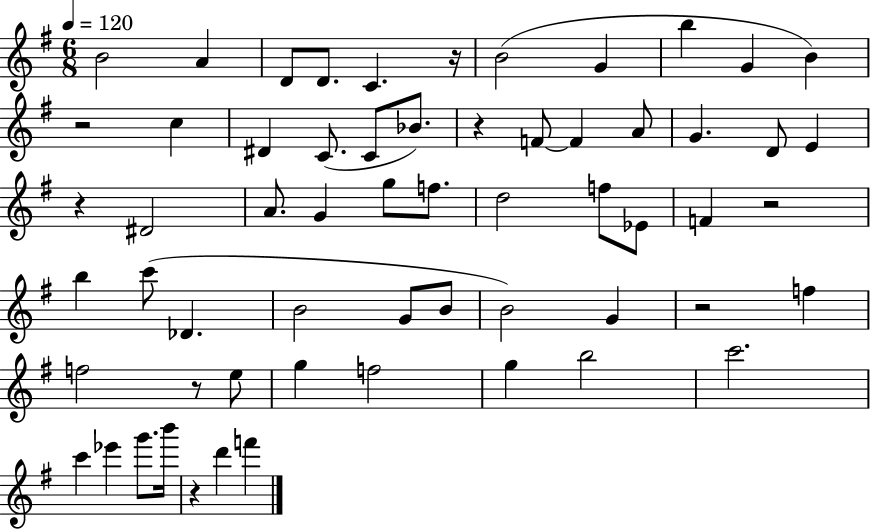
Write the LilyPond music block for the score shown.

{
  \clef treble
  \numericTimeSignature
  \time 6/8
  \key g \major
  \tempo 4 = 120
  b'2 a'4 | d'8 d'8. c'4. r16 | b'2( g'4 | b''4 g'4 b'4) | \break r2 c''4 | dis'4 c'8.( c'8 bes'8.) | r4 f'8~ f'4 a'8 | g'4. d'8 e'4 | \break r4 dis'2 | a'8. g'4 g''8 f''8. | d''2 f''8 ees'8 | f'4 r2 | \break b''4 c'''8( des'4. | b'2 g'8 b'8 | b'2) g'4 | r2 f''4 | \break f''2 r8 e''8 | g''4 f''2 | g''4 b''2 | c'''2. | \break c'''4 ees'''4 g'''8. b'''16 | r4 d'''4 f'''4 | \bar "|."
}